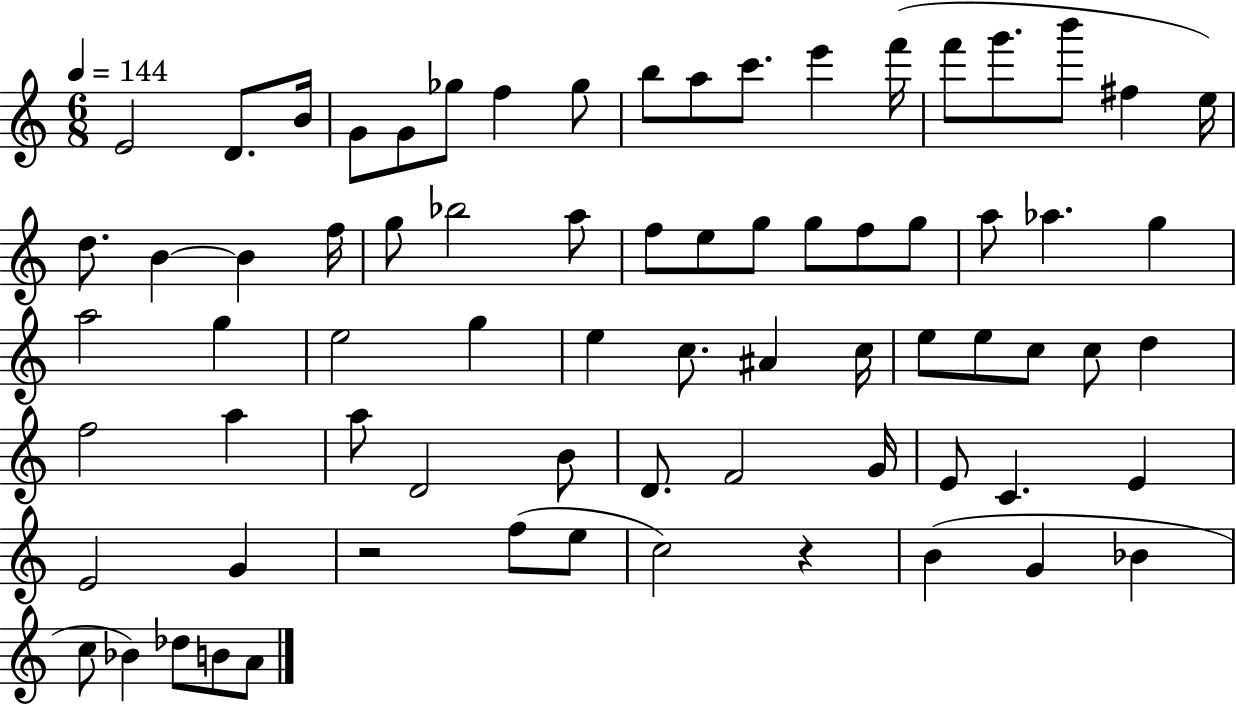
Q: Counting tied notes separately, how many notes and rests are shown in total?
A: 73